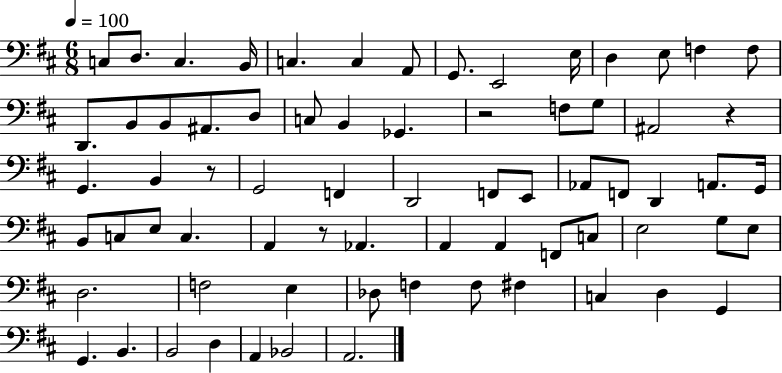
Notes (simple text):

C3/e D3/e. C3/q. B2/s C3/q. C3/q A2/e G2/e. E2/h E3/s D3/q E3/e F3/q F3/e D2/e. B2/e B2/e A#2/e. D3/e C3/e B2/q Gb2/q. R/h F3/e G3/e A#2/h R/q G2/q. B2/q R/e G2/h F2/q D2/h F2/e E2/e Ab2/e F2/e D2/q A2/e. G2/s B2/e C3/e E3/e C3/q. A2/q R/e Ab2/q. A2/q A2/q F2/e C3/e E3/h G3/e E3/e D3/h. F3/h E3/q Db3/e F3/q F3/e F#3/q C3/q D3/q G2/q G2/q. B2/q. B2/h D3/q A2/q Bb2/h A2/h.